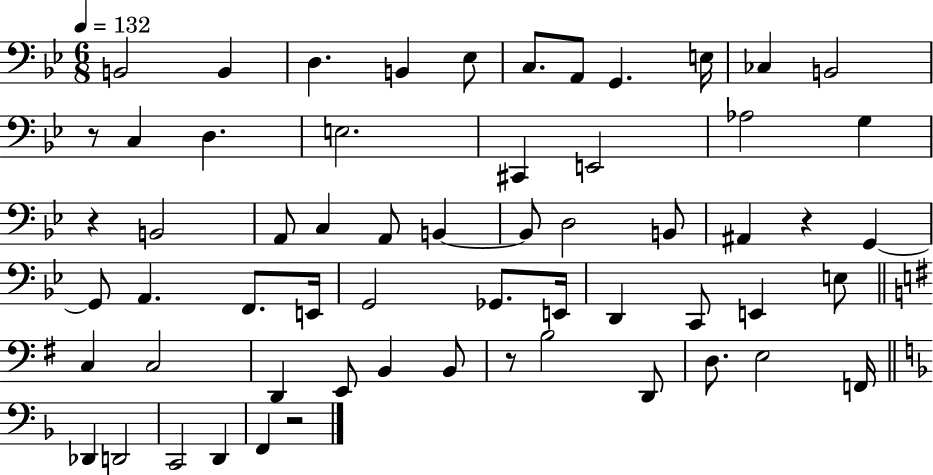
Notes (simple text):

B2/h B2/q D3/q. B2/q Eb3/e C3/e. A2/e G2/q. E3/s Cb3/q B2/h R/e C3/q D3/q. E3/h. C#2/q E2/h Ab3/h G3/q R/q B2/h A2/e C3/q A2/e B2/q B2/e D3/h B2/e A#2/q R/q G2/q G2/e A2/q. F2/e. E2/s G2/h Gb2/e. E2/s D2/q C2/e E2/q E3/e C3/q C3/h D2/q E2/e B2/q B2/e R/e B3/h D2/e D3/e. E3/h F2/s Db2/q D2/h C2/h D2/q F2/q R/h